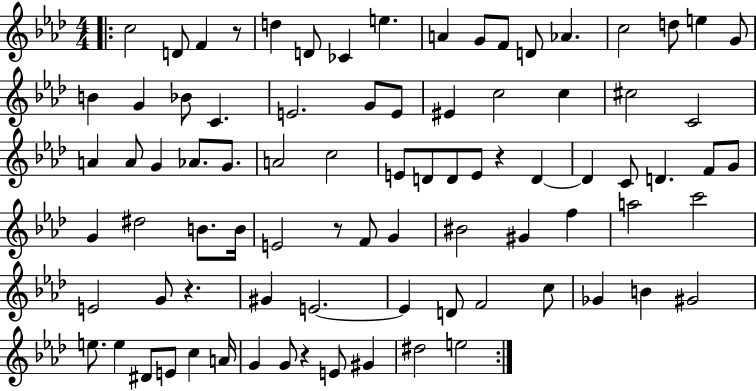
C5/h D4/e F4/q R/e D5/q D4/e Cb4/q E5/q. A4/q G4/e F4/e D4/e Ab4/q. C5/h D5/e E5/q G4/e B4/q G4/q Bb4/e C4/q. E4/h. G4/e E4/e E#4/q C5/h C5/q C#5/h C4/h A4/q A4/e G4/q Ab4/e. G4/e. A4/h C5/h E4/e D4/e D4/e E4/e R/q D4/q D4/q C4/e D4/q. F4/e G4/e G4/q D#5/h B4/e. B4/s E4/h R/e F4/e G4/q B#4/h G#4/q F5/q A5/h C6/h E4/h G4/e R/q. G#4/q E4/h. E4/q D4/e F4/h C5/e Gb4/q B4/q G#4/h E5/e. E5/q D#4/e E4/e C5/q A4/s G4/q G4/e R/q E4/e G#4/q D#5/h E5/h